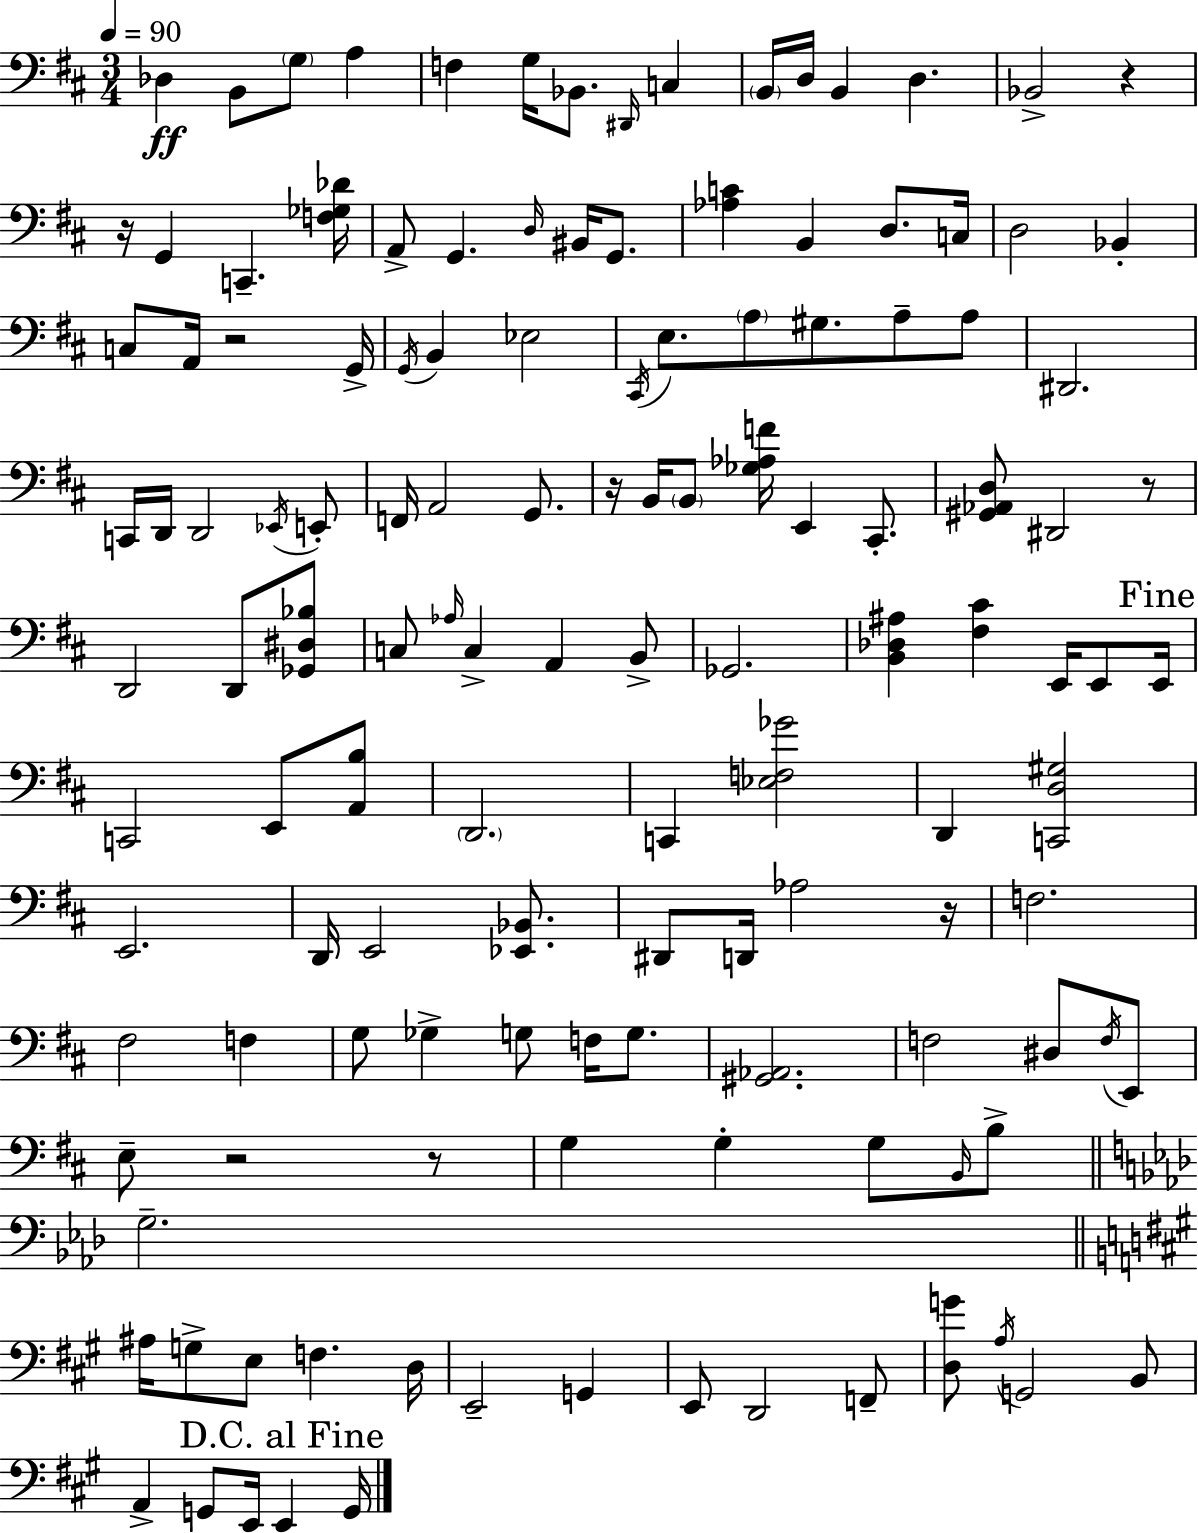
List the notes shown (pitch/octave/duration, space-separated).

Db3/q B2/e G3/e A3/q F3/q G3/s Bb2/e. {D#2/s} C3/q B2/s D3/s B2/q D3/q. Bb2/h R/q R/s G2/q C2/q. [F3,Gb3,Db4]/s A2/e G2/q. {D3/s} B#2/s G2/e. [Ab3,C4]/q B2/q D3/e. C3/s D3/h Bb2/q C3/e A2/s R/h G2/s {G2/s} B2/q Eb3/h {C#2/s} E3/e. A3/e G#3/e. A3/e A3/e D#2/h. C2/s D2/s D2/h {Eb2/s} E2/e F2/s A2/h G2/e. R/s B2/s B2/e [Gb3,Ab3,F4]/s E2/q C#2/e. [G#2,Ab2,D3]/e D#2/h R/e D2/h D2/e [Gb2,D#3,Bb3]/e C3/e {Ab3/s} C3/q A2/q B2/e Gb2/h. [B2,Db3,A#3]/q [F#3,C#4]/q E2/s E2/e E2/s C2/h E2/e [A2,B3]/e D2/h. C2/q [Eb3,F3,Gb4]/h D2/q [C2,D3,G#3]/h E2/h. D2/s E2/h [Eb2,Bb2]/e. D#2/e D2/s Ab3/h R/s F3/h. F#3/h F3/q G3/e Gb3/q G3/e F3/s G3/e. [G#2,Ab2]/h. F3/h D#3/e {F3/s} E2/e E3/e R/h R/e G3/q G3/q G3/e {B2/s} B3/e G3/h. A#3/s G3/e E3/e F3/q. D3/s E2/h G2/q E2/e D2/h F2/e [D3,G4]/e {A3/s} G2/h B2/e A2/q G2/e E2/s E2/q G2/s